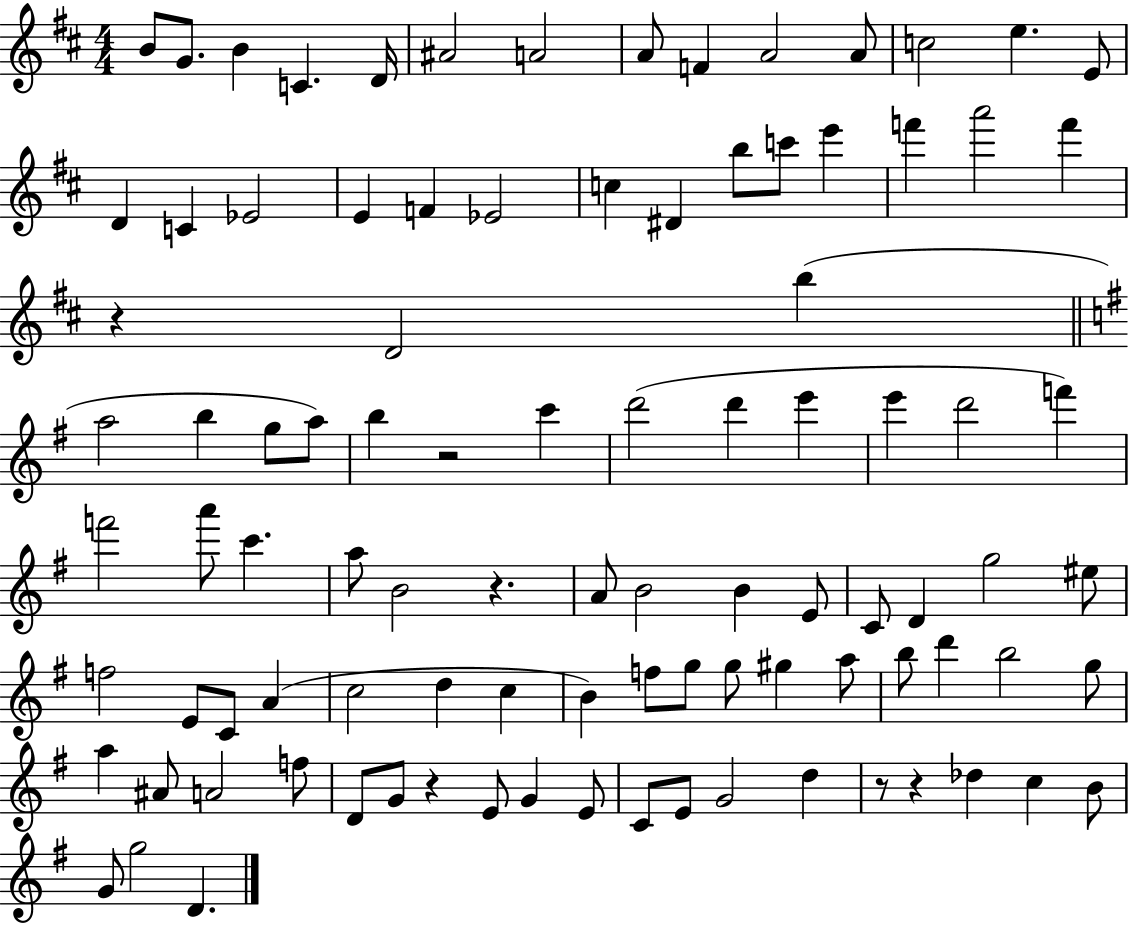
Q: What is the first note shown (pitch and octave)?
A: B4